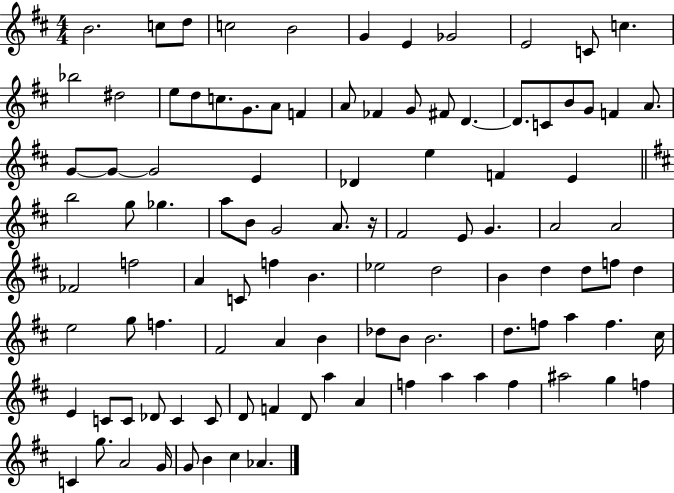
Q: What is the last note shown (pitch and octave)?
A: Ab4